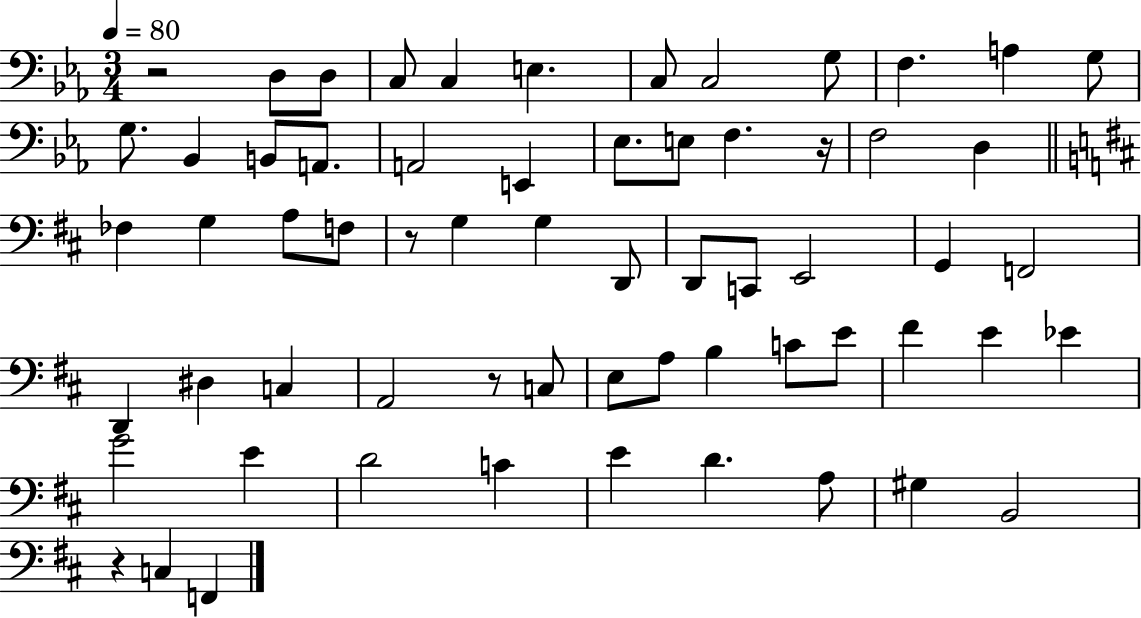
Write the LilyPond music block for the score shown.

{
  \clef bass
  \numericTimeSignature
  \time 3/4
  \key ees \major
  \tempo 4 = 80
  r2 d8 d8 | c8 c4 e4. | c8 c2 g8 | f4. a4 g8 | \break g8. bes,4 b,8 a,8. | a,2 e,4 | ees8. e8 f4. r16 | f2 d4 | \break \bar "||" \break \key d \major fes4 g4 a8 f8 | r8 g4 g4 d,8 | d,8 c,8 e,2 | g,4 f,2 | \break d,4 dis4 c4 | a,2 r8 c8 | e8 a8 b4 c'8 e'8 | fis'4 e'4 ees'4 | \break g'2 e'4 | d'2 c'4 | e'4 d'4. a8 | gis4 b,2 | \break r4 c4 f,4 | \bar "|."
}